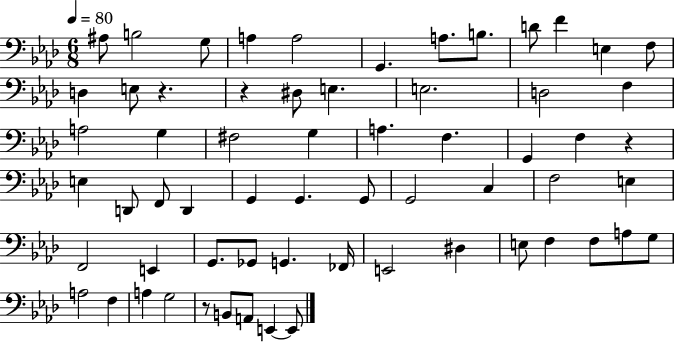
X:1
T:
M:6/8
L:1/8
Q:1/4=80
K:Ab clef=bass
^A, =B,4 G, | =A,2 =A,4 | G,,3 =A,3/2 =B,3/2 | =D F2 =E,2 F, |
=D,2 =E, z3 | z2 ^D, =E,3 | =E,6 | =D,4 F,2 |
=A,4 G,2 | ^F,4 G,2 | =A,3 F,3 | G,,2 F,2 z2 |
=E,2 =D,, F,, =D,,2 | G,,2 G,,3 G,, | G,,4 C,2 | F,4 =E,2 |
F,,4 =E,,2 | G,,3/2 _G,, =G,,3 _F,,/2 | =E,,4 ^D,2 | =E, F,2 F, =A, G, |
=A,4 F,2 | =A,2 G,4 | z =B,, =A,, =E,,2- =E,, |]